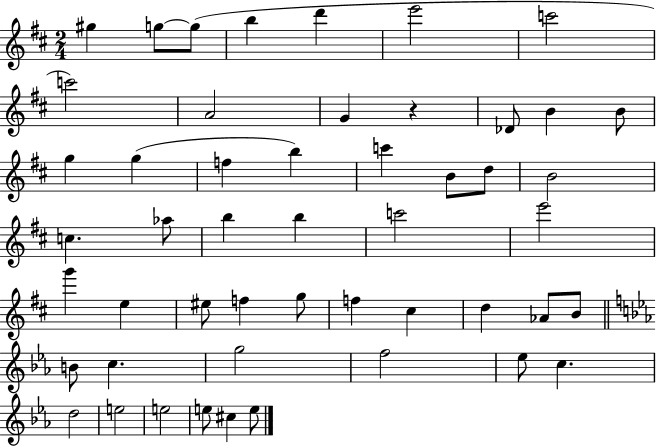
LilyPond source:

{
  \clef treble
  \numericTimeSignature
  \time 2/4
  \key d \major
  gis''4 g''8~ g''8( | b''4 d'''4 | e'''2 | c'''2 | \break c'''2) | a'2 | g'4 r4 | des'8 b'4 b'8 | \break g''4 g''4( | f''4 b''4) | c'''4 b'8 d''8 | b'2 | \break c''4. aes''8 | b''4 b''4 | c'''2 | e'''2 | \break g'''4 e''4 | eis''8 f''4 g''8 | f''4 cis''4 | d''4 aes'8 b'8 | \break \bar "||" \break \key ees \major b'8 c''4. | g''2 | f''2 | ees''8 c''4. | \break d''2 | e''2 | e''2 | e''8 cis''4 e''8 | \break \bar "|."
}